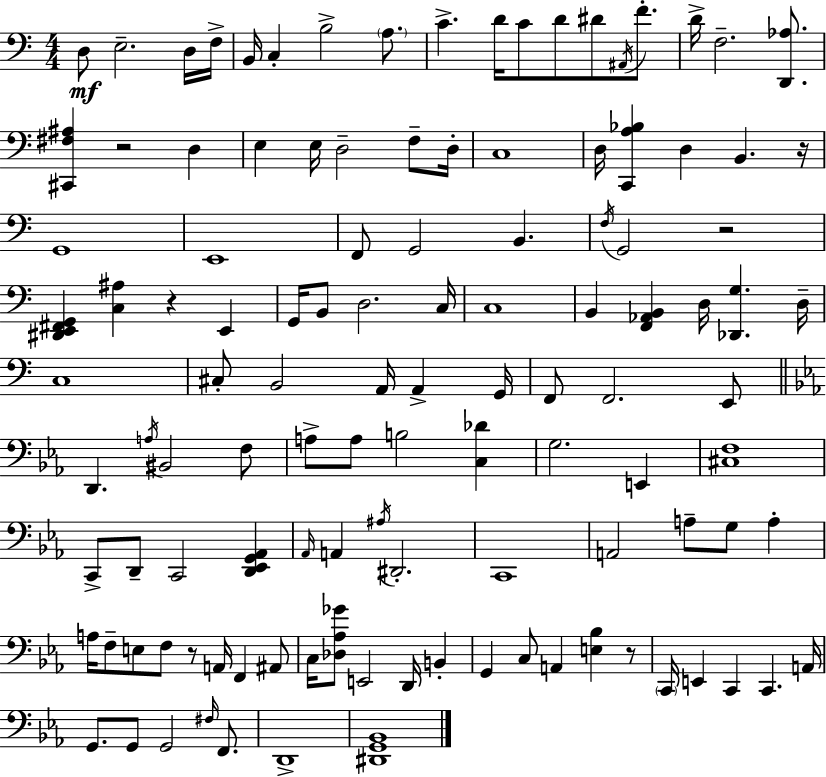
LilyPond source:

{
  \clef bass
  \numericTimeSignature
  \time 4/4
  \key a \minor
  d8\mf e2.-- d16 f16-> | b,16 c4-. b2-> \parenthesize a8. | c'4.-> d'16 c'8 d'8 dis'8 \acciaccatura { ais,16 } f'8.-. | d'16-> f2.-- <d, aes>8. | \break <cis, fis ais>4 r2 d4 | e4 e16 d2-- f8-- d16-. | c1 | d16 <c, a bes>4 d4 b,4. r16 | \break g,1 | e,1 | f,8 g,2 b,4. | \acciaccatura { f16 } g,2 r2 | \break <dis, e, fis, g,>4 <c ais>4 r4 e,4 | g,16 b,8 d2. c16 | c1 | b,4 <f, aes, b,>4 d16 <des, g>4. d16-- | \break c1 | cis8-. b,2 a,16 a,4-> g,16 | f,8 f,2. e,8 | \bar "||" \break \key c \minor d,4. \acciaccatura { a16 } bis,2 f8 | a8-> a8 b2 <c des'>4 | g2. e,4 | <cis f>1 | \break c,8-> d,8-- c,2 <d, ees, g, aes,>4 | \grace { aes,16 } a,4 \acciaccatura { ais16 } dis,2.-. | c,1 | a,2 a8-- g8 a4-. | \break a16 f8-- e8 f8 r8 a,16 f,4 ais,8 | c16 <des aes ges'>8 e,2 d,16 b,4-. | g,4 c8 a,4 <e bes>4 r8 | \parenthesize c,16 e,4 c,4 c,4. a,16 | \break g,8. g,8 g,2 \grace { fis16 } f,8. | d,1-> | <dis, g, bes,>1 | \bar "|."
}